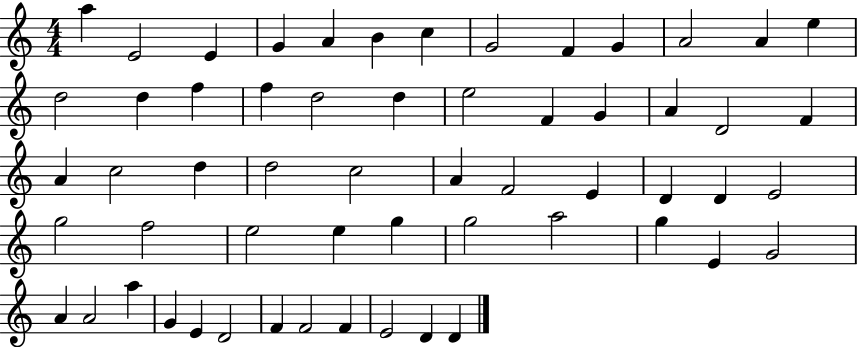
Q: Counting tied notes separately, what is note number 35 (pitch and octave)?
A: D4